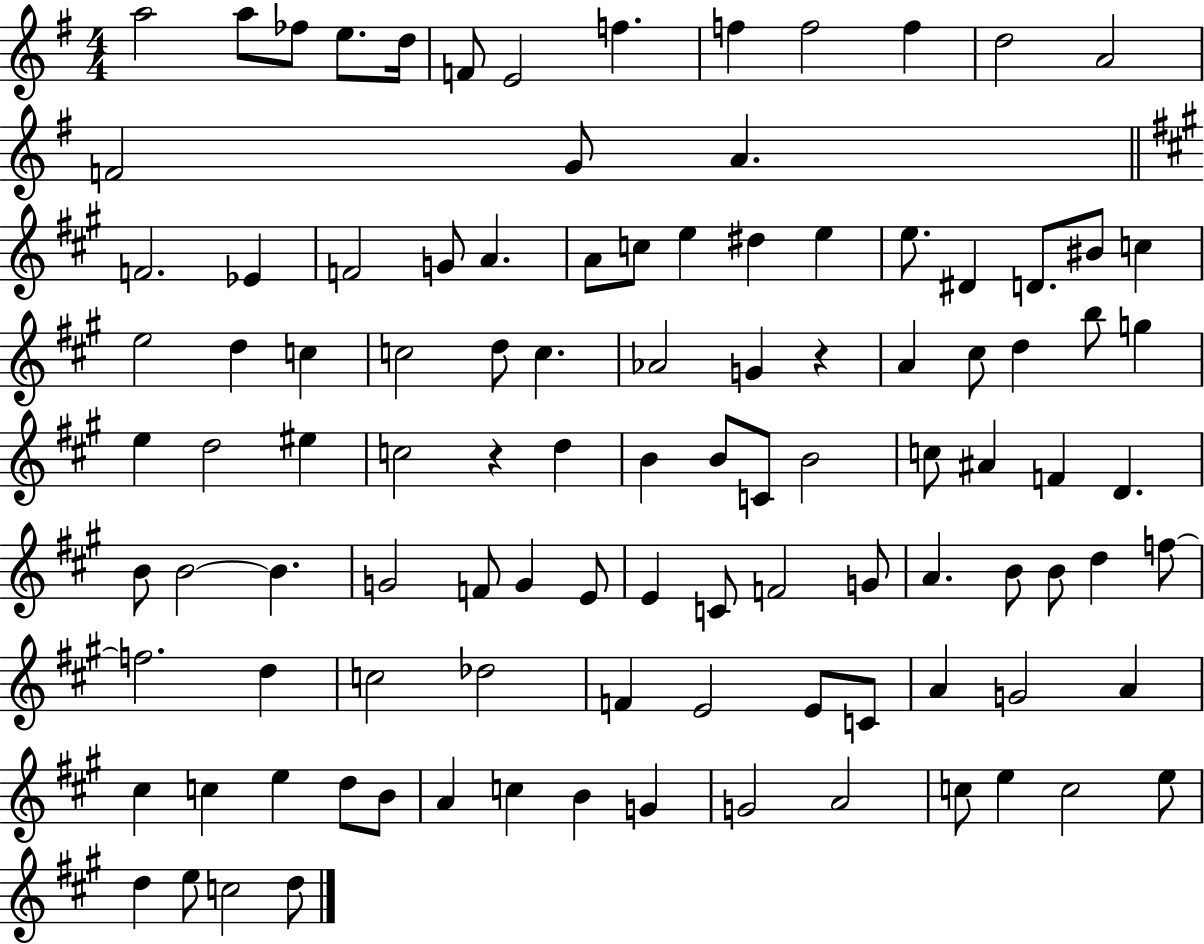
X:1
T:
M:4/4
L:1/8
K:G
a4 a _f e3/2 d/2 | =F E4 =f3 | =f2 =f4 =f2 | d4 A4 |
=F4 G A3 ||
K:A
=F6 _E2 | =F4 =G A3 | A =c e2 ^d2 e2 | e3/2 ^D2 =D3/2 ^B =c2 |
e4 d2 =c2 | =c4 d =c3 | _A4 =G2 z2 | A2 c d2 b =g2 |
e2 d4 ^e2 | =c4 z2 d2 | B2 B =C B4 | =c ^A2 =F2 D3 |
B B4- B3 | =G4 =F =G2 E | E2 =C =F4 =G | A3 B B d2 =f- |
=f6 d2 | =c4 _d4 | =F2 E4 E =C | A2 =G4 A2 |
c2 =c2 e2 d B | A2 =c2 B2 =G2 | =G4 A4 | =c e2 =c4 e |
d2 e =c4 d |]